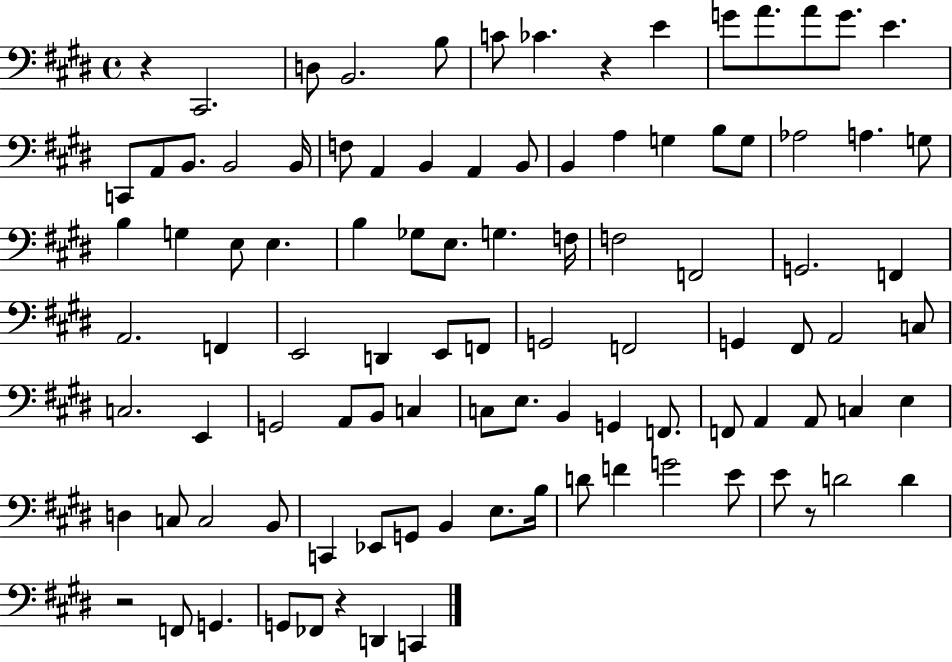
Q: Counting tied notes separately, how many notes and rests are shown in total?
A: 99